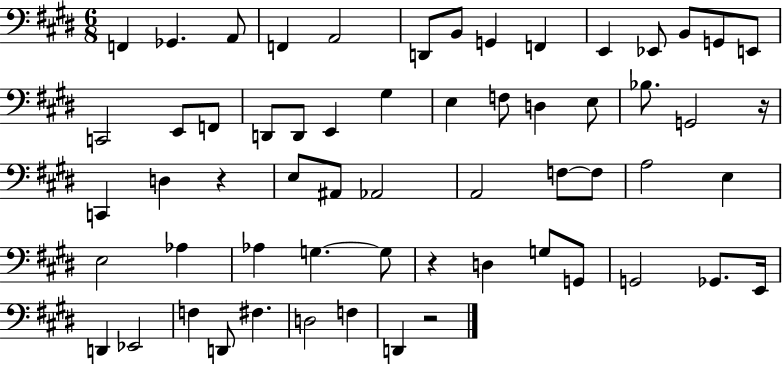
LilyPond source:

{
  \clef bass
  \numericTimeSignature
  \time 6/8
  \key e \major
  f,4 ges,4. a,8 | f,4 a,2 | d,8 b,8 g,4 f,4 | e,4 ees,8 b,8 g,8 e,8 | \break c,2 e,8 f,8 | d,8 d,8 e,4 gis4 | e4 f8 d4 e8 | bes8. g,2 r16 | \break c,4 d4 r4 | e8 ais,8 aes,2 | a,2 f8~ f8 | a2 e4 | \break e2 aes4 | aes4 g4.~ g8 | r4 d4 g8 g,8 | g,2 ges,8. e,16 | \break d,4 ees,2 | f4 d,8 fis4. | d2 f4 | d,4 r2 | \break \bar "|."
}